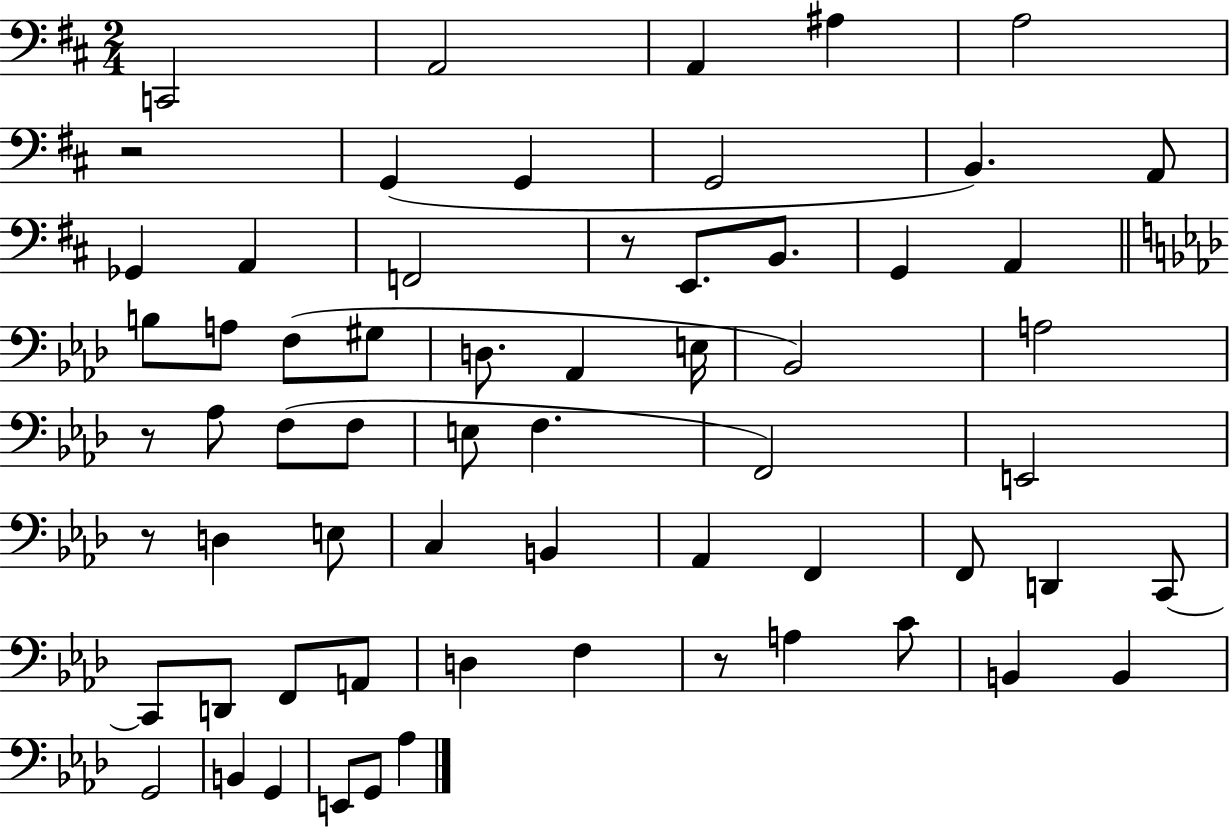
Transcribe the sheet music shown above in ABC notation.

X:1
T:
M:2/4
L:1/8
K:D clef=bass
=C,,4 | A,,4 | A,,2 ^A,2 | A,4 |
z4 | (G,,2 G,,2 | G,,4 | B,,3) A,, |
_G,,2 A,,2 | =F,,4 | z E,,3/2 B,,3/2 | G,,2 A,,2 ||
K:Ab clef=bass
=B, =A, (F, ^G, | =D,3/2 A,,2 =E,/2 | B,,4) | =A,4 |
z A, (F, F, | =E, F,3 | F,,4) | =E,,4 |
z =D,2 =E, | C,2 =B,,2 | A,,2 F,,2 | F,, =D,,2 C,,- |
C,, =D,, F,, =A,, | =D,2 F,2 | z =A,2 C | =B,,2 =B,,2 |
G,,4 | =B,,2 G,,2 | =E,, G,, A,2 |]